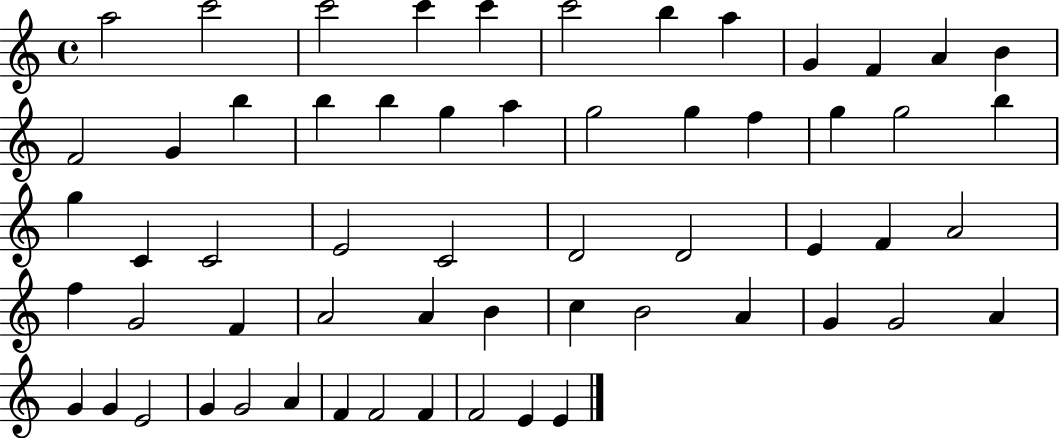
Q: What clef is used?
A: treble